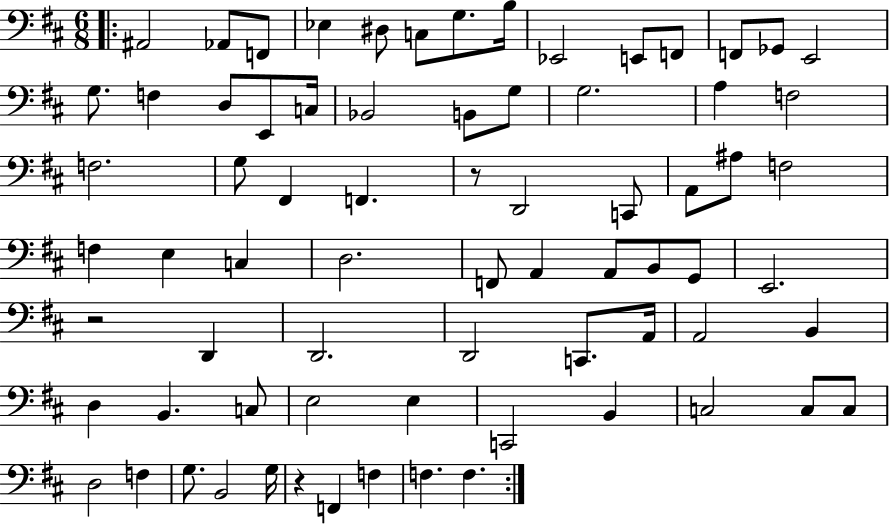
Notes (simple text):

A#2/h Ab2/e F2/e Eb3/q D#3/e C3/e G3/e. B3/s Eb2/h E2/e F2/e F2/e Gb2/e E2/h G3/e. F3/q D3/e E2/e C3/s Bb2/h B2/e G3/e G3/h. A3/q F3/h F3/h. G3/e F#2/q F2/q. R/e D2/h C2/e A2/e A#3/e F3/h F3/q E3/q C3/q D3/h. F2/e A2/q A2/e B2/e G2/e E2/h. R/h D2/q D2/h. D2/h C2/e. A2/s A2/h B2/q D3/q B2/q. C3/e E3/h E3/q C2/h B2/q C3/h C3/e C3/e D3/h F3/q G3/e. B2/h G3/s R/q F2/q F3/q F3/q. F3/q.